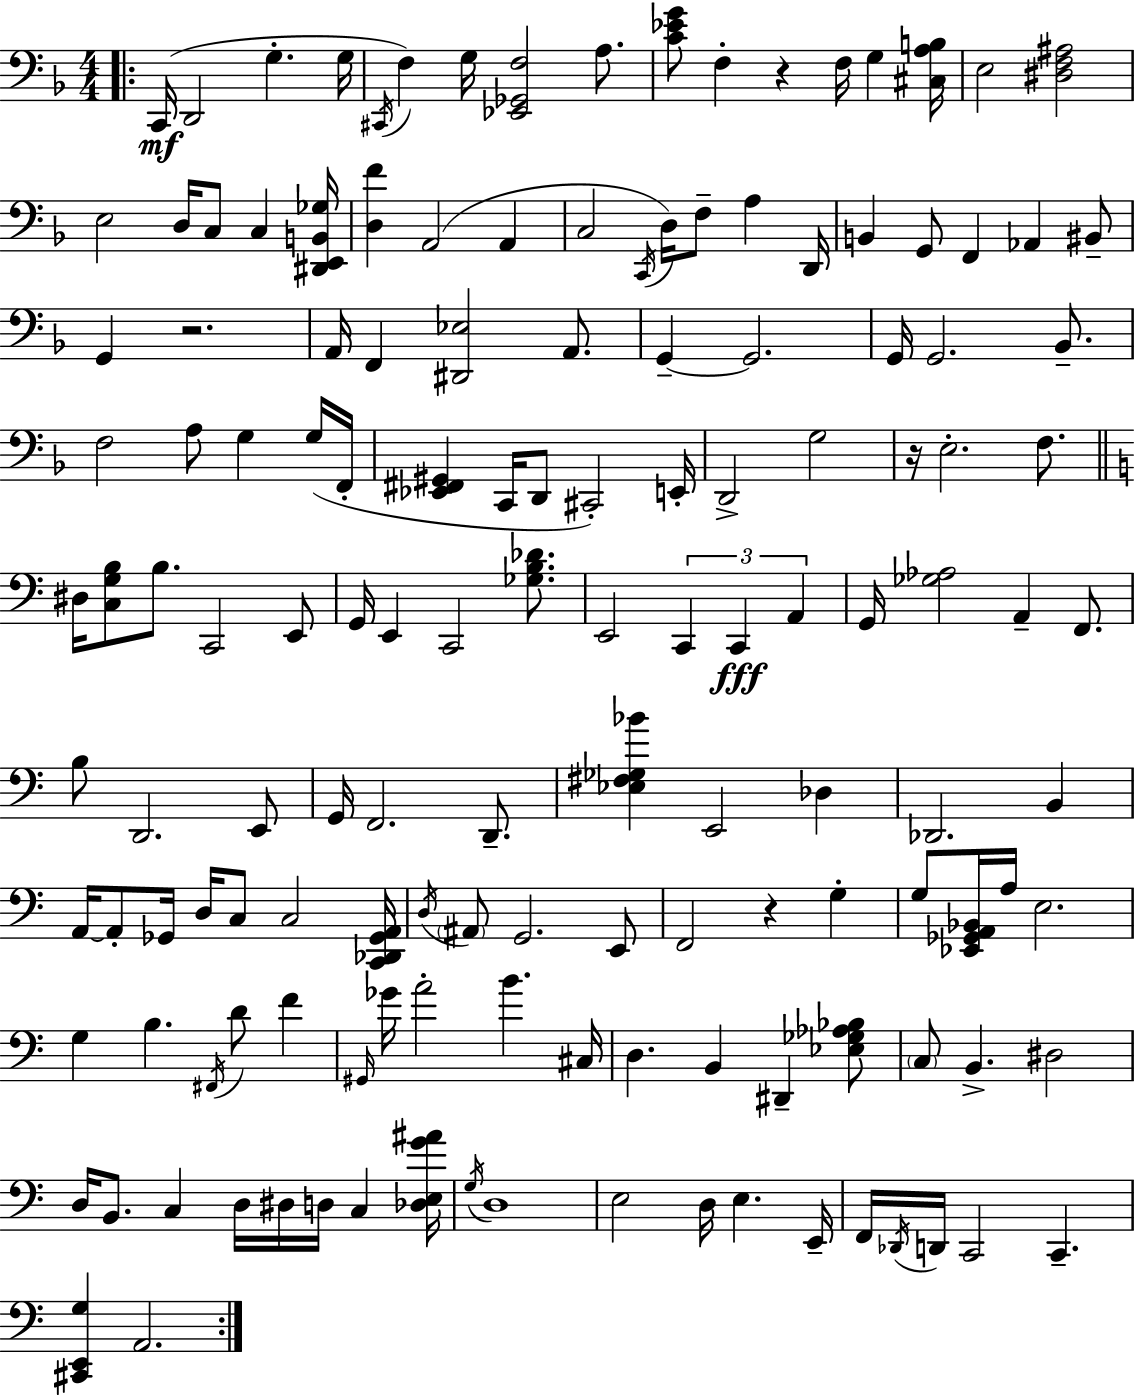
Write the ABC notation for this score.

X:1
T:
M:4/4
L:1/8
K:F clef=bass
|: (!mf!C,,/2 D,,4 .G,3 G,/2 | {/^C,,/2} F,2) G,/2 [_E,,_G,,F,]4 A,3/2 | [C_EG] .F,2 z2 F,/2 G,2 [^C,A,=B,]/2 | E,4 [^D,F,^A,]4 |
E,4 D,/2 C, C,2 [^D,,E,,=B,,_G,]/2 | [D,F]2 (A,,4 A,,2 | C,4 {/C,,/2} D,/2) !tenuto!F, A,2 D,,/2 | =B,,2 G,, F,,2 _A,,2 !tenuto!^B,, |
G,,2 z6 | A,,/2 F,,2 [^D,,_E,]4 A,,3/2 | !tenuto!G,,2- G,,6 | G,,/2 G,,6 !tenuto!B,,3/2 |
F,4 A, G,2 (G,/2 .F,,/2 | [_E,,^F,,^G,,]2 C,,/2 D,, .^C,,4) .=E,,/2 | !accent!D,,4 G,4 | z/2 .E,6 F,3/2 ||
K:C clef=bass
^D,/2 [C,G,B,] B,3/2 C,,4 E,, | G,,/2 E,,2 C,,4 [_G,B,_D]3/2 | E,,4 (3C,,2 !fff!C,,2 A,,2 | G,,/2 [_G,_A,]4 !tenuto!=A,,2 F,,3/2 |
B, D,,6 E,, | G,,/2 F,,6 !tenuto!D,,3/2 | [_E,^F,_G,_B]2 =E,,4 _D,2 | _D,,6 B,,2 |
A,,/2- .A,, _G,,/2 D,/2 C, C,4 [C,,_D,,_G,,A,,]/2 | {/D,/2} ^A,, G,,6 E,, | F,,4 z2 .G,2 | G, [_E,,_G,,A,,_B,,]/2 A,/2 =E,6 |
G,2 B,3 {/^F,,/2} D =F2 | {^G,,/2} _G/2 .A4 B3 ^C,/2 | D,3 B,,2 !tenuto!^D,,2 [_E,_G,_A,_B,] | C, !accent!B,,3 ^D,4 |
D,/2 B,,3/2 C,2 D,/2 ^D,/2 =D,/2 C,2 [_D,E,G^A]/2 | {/G,/2} D,8 | E,4 D,/2 E,3 !tenuto!E,,/2 | F,,/2 {/_D,,/2} =D,,/2 C,,4 !tenuto!C,,3 |
[^C,,E,,G,]2 A,,6 :|